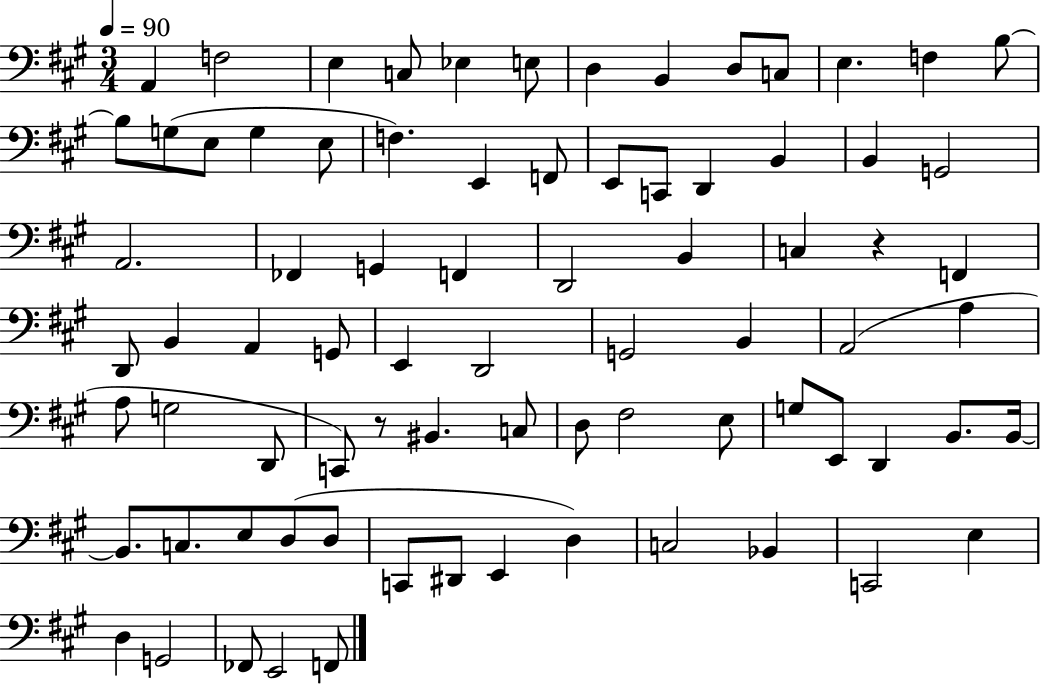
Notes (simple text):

A2/q F3/h E3/q C3/e Eb3/q E3/e D3/q B2/q D3/e C3/e E3/q. F3/q B3/e B3/e G3/e E3/e G3/q E3/e F3/q. E2/q F2/e E2/e C2/e D2/q B2/q B2/q G2/h A2/h. Fb2/q G2/q F2/q D2/h B2/q C3/q R/q F2/q D2/e B2/q A2/q G2/e E2/q D2/h G2/h B2/q A2/h A3/q A3/e G3/h D2/e C2/e R/e B#2/q. C3/e D3/e F#3/h E3/e G3/e E2/e D2/q B2/e. B2/s B2/e. C3/e. E3/e D3/e D3/e C2/e D#2/e E2/q D3/q C3/h Bb2/q C2/h E3/q D3/q G2/h Fb2/e E2/h F2/e